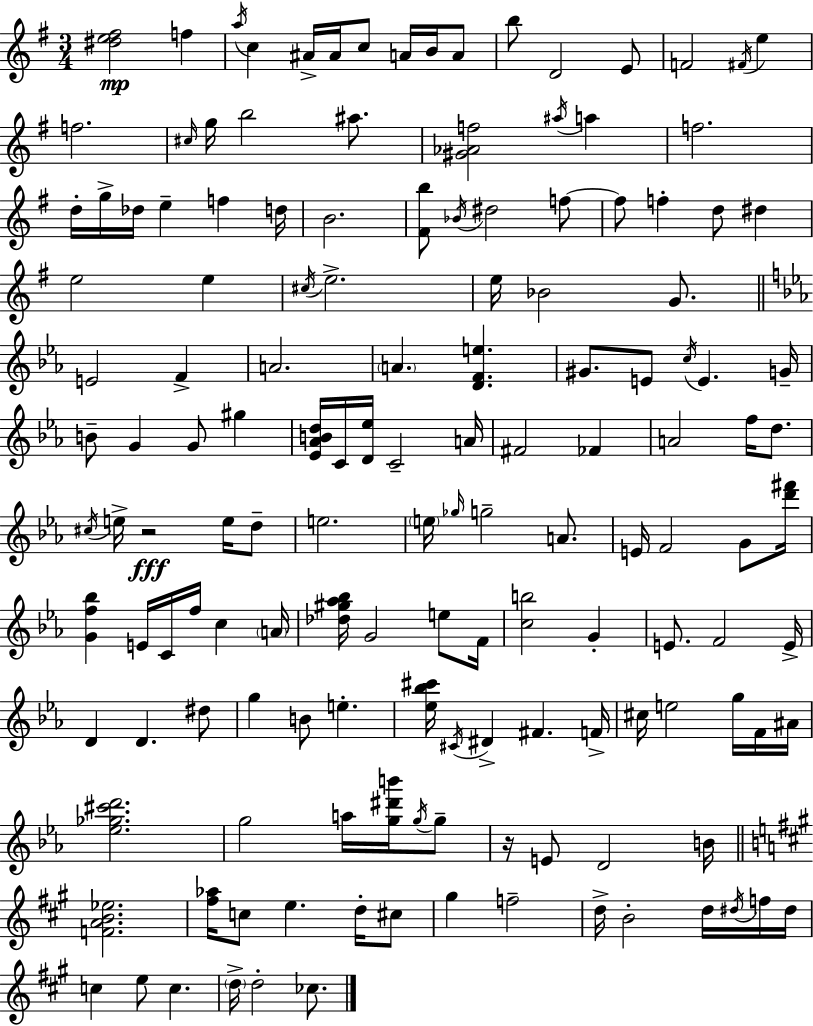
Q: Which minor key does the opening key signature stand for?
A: E minor